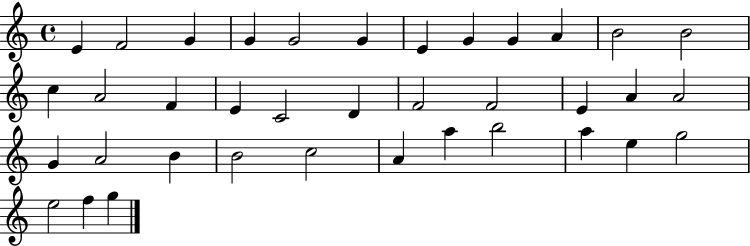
{
  \clef treble
  \time 4/4
  \defaultTimeSignature
  \key c \major
  e'4 f'2 g'4 | g'4 g'2 g'4 | e'4 g'4 g'4 a'4 | b'2 b'2 | \break c''4 a'2 f'4 | e'4 c'2 d'4 | f'2 f'2 | e'4 a'4 a'2 | \break g'4 a'2 b'4 | b'2 c''2 | a'4 a''4 b''2 | a''4 e''4 g''2 | \break e''2 f''4 g''4 | \bar "|."
}